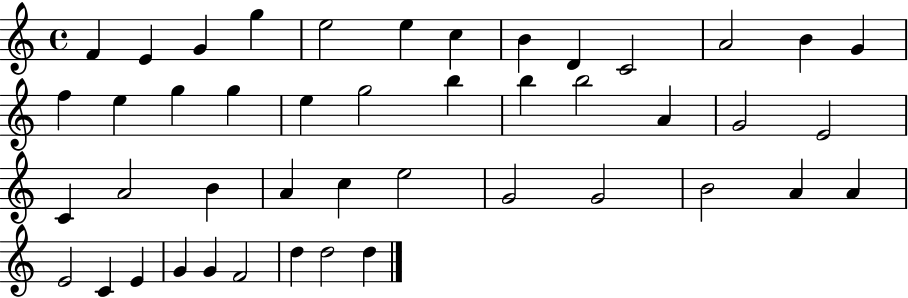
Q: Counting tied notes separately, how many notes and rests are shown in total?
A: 45